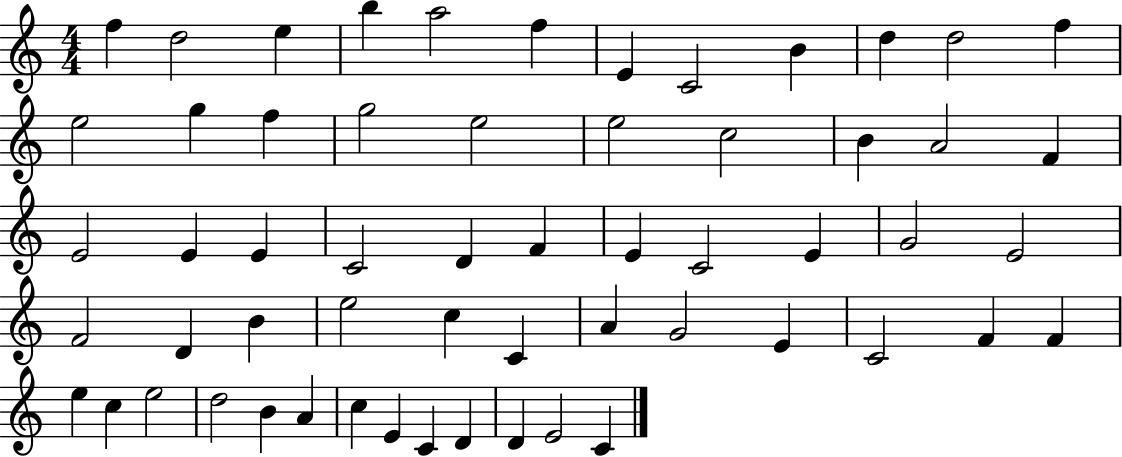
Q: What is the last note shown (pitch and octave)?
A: C4